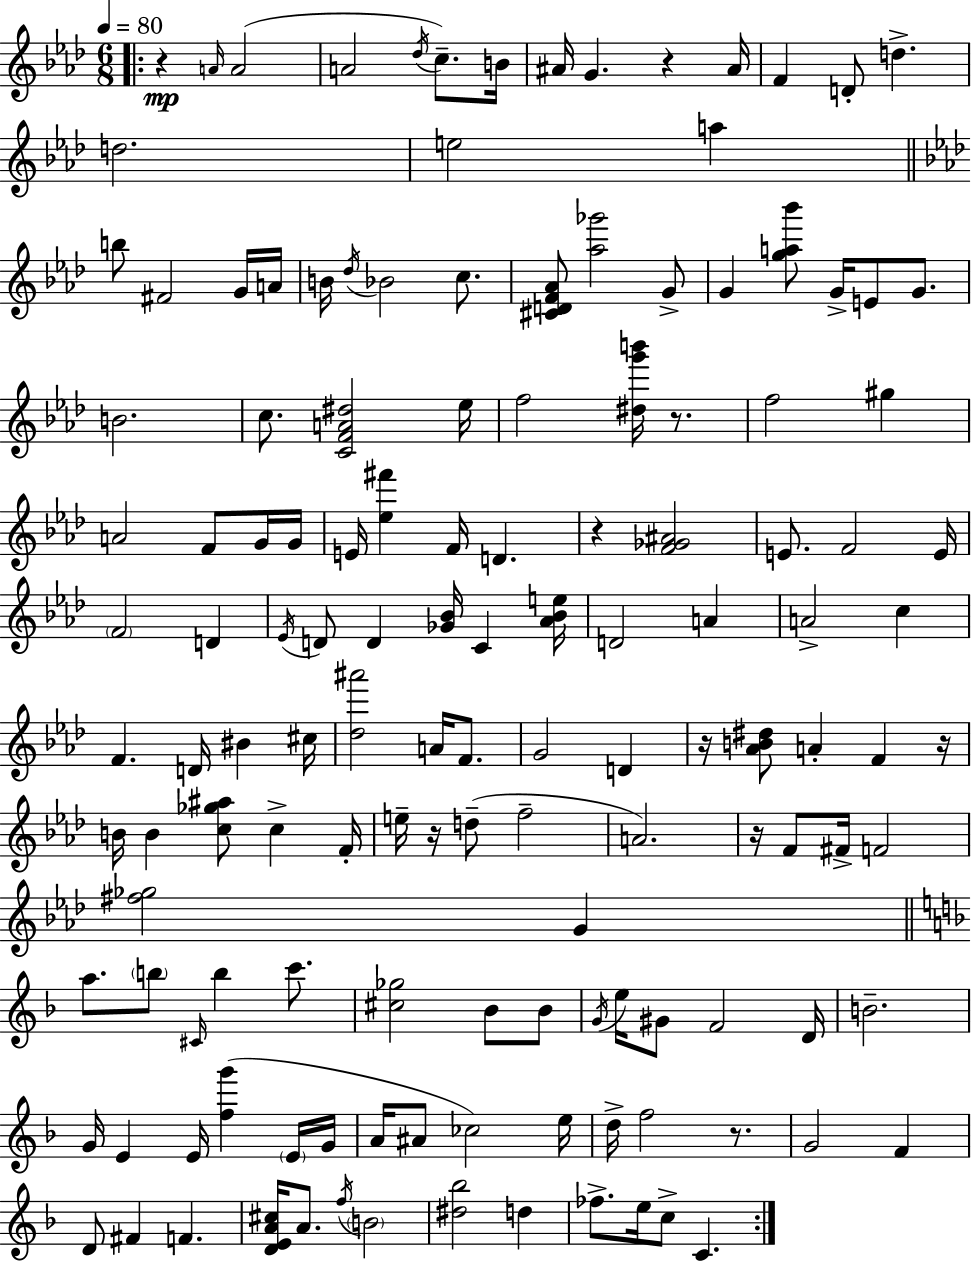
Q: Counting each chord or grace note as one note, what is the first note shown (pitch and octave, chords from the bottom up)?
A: A4